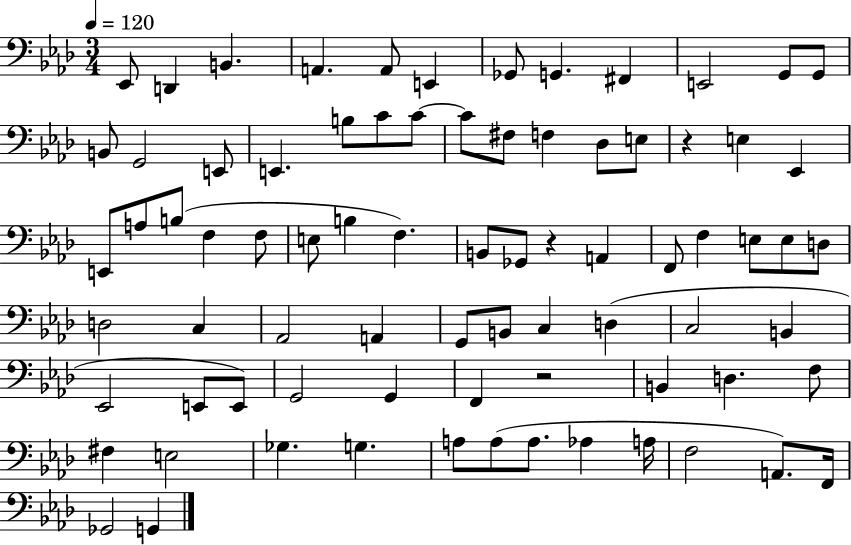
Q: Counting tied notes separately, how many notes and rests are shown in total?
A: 78